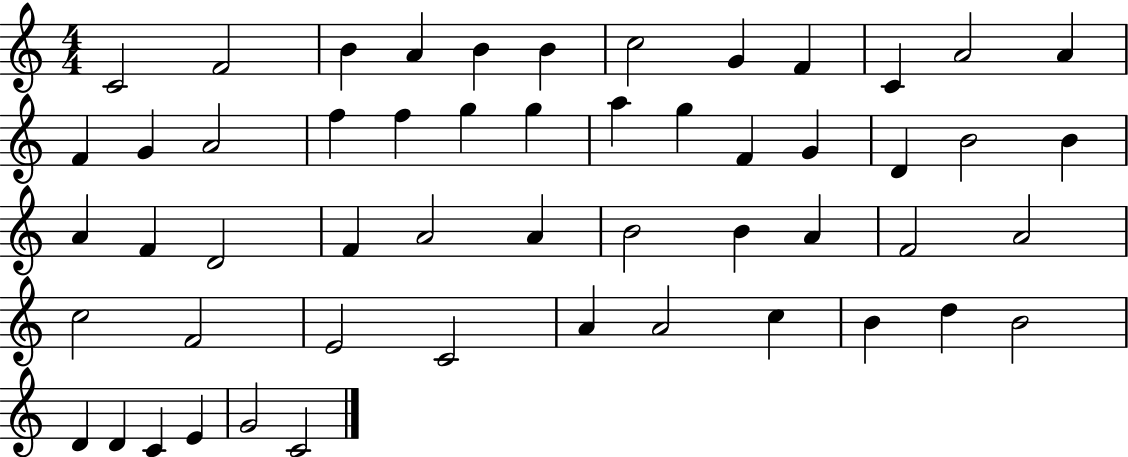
C4/h F4/h B4/q A4/q B4/q B4/q C5/h G4/q F4/q C4/q A4/h A4/q F4/q G4/q A4/h F5/q F5/q G5/q G5/q A5/q G5/q F4/q G4/q D4/q B4/h B4/q A4/q F4/q D4/h F4/q A4/h A4/q B4/h B4/q A4/q F4/h A4/h C5/h F4/h E4/h C4/h A4/q A4/h C5/q B4/q D5/q B4/h D4/q D4/q C4/q E4/q G4/h C4/h